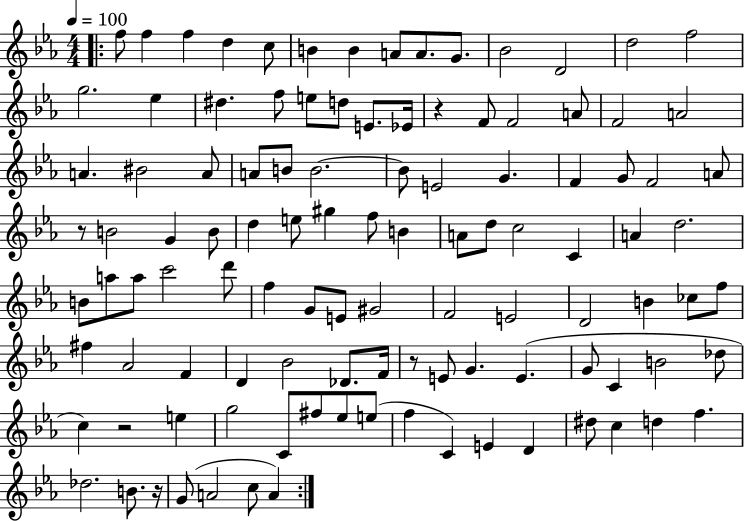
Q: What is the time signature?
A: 4/4